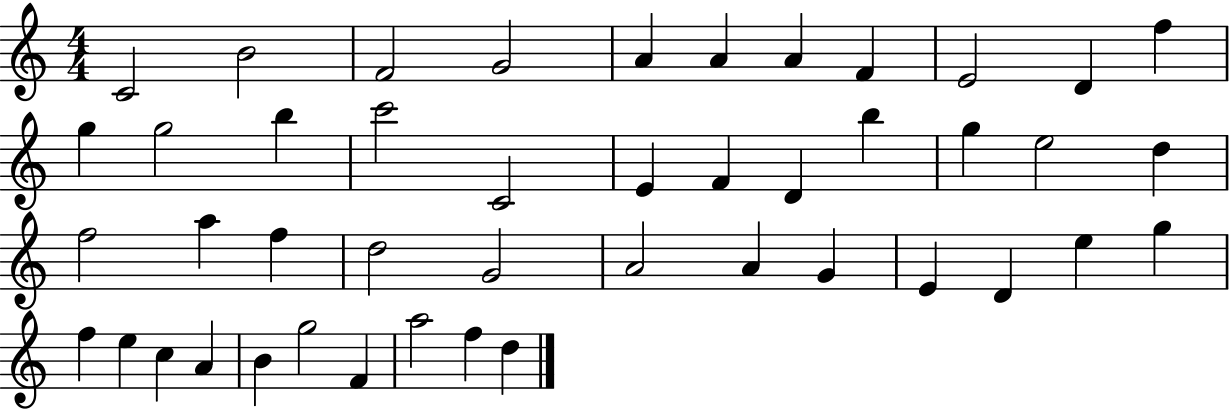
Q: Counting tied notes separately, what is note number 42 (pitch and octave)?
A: F4